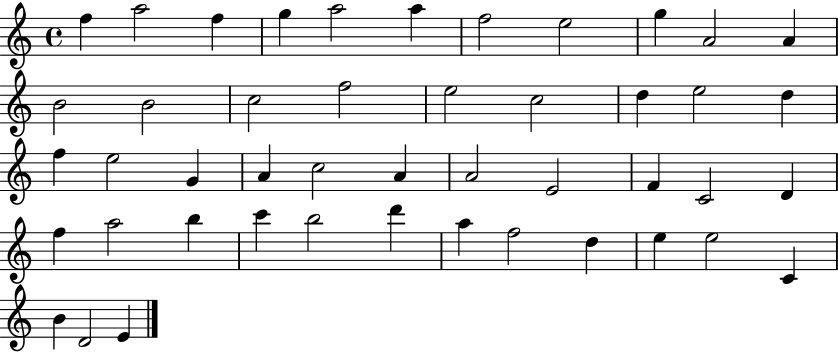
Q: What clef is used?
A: treble